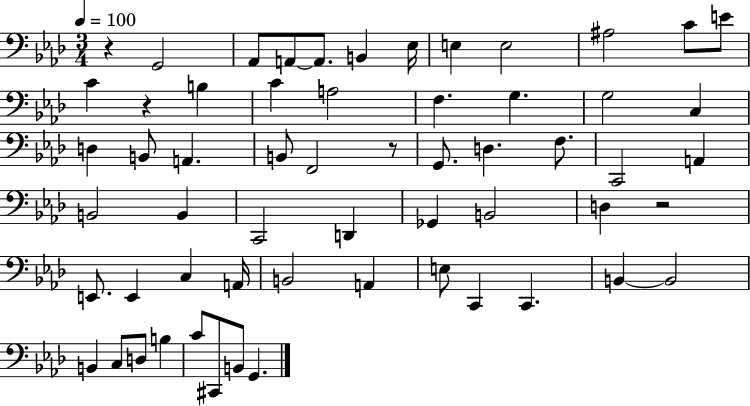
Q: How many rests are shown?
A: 4